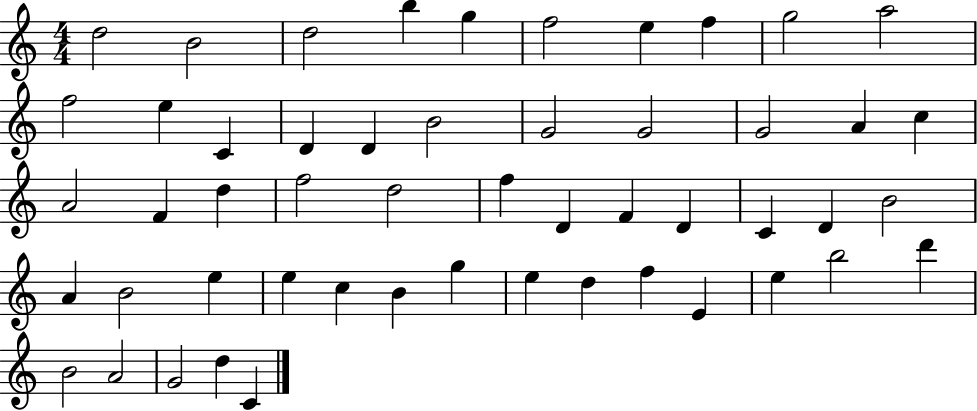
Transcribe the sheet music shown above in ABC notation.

X:1
T:
M:4/4
L:1/8
K:C
d4 B4 | d4 b2 g2 | f4 e2 f2 | g4 a4 |
f4 e2 C2 | D2 D2 B4 | G4 G4 | G4 A2 c2 |
A4 F2 d2 | f4 d4 | f2 D2 F2 D2 | C2 D2 B4 |
A2 B4 e2 | e2 c2 B2 g2 | e2 d2 f2 E2 | e2 b4 d'2 |
B4 A4 | G4 d2 C2 |]